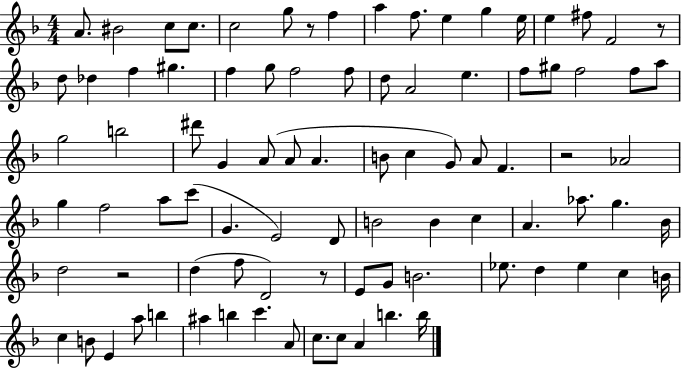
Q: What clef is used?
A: treble